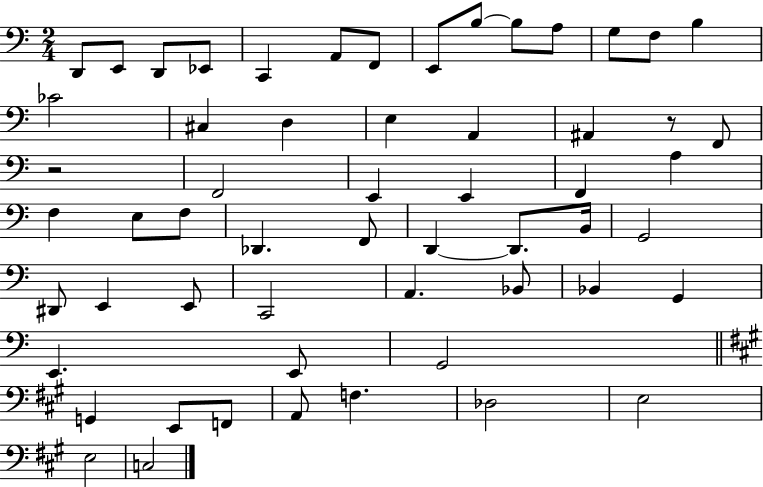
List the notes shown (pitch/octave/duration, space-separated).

D2/e E2/e D2/e Eb2/e C2/q A2/e F2/e E2/e B3/e B3/e A3/e G3/e F3/e B3/q Cb4/h C#3/q D3/q E3/q A2/q A#2/q R/e F2/e R/h F2/h E2/q E2/q F2/q A3/q F3/q E3/e F3/e Db2/q. F2/e D2/q D2/e. B2/s G2/h D#2/e E2/q E2/e C2/h A2/q. Bb2/e Bb2/q G2/q E2/q. E2/e G2/h G2/q E2/e F2/e A2/e F3/q. Db3/h E3/h E3/h C3/h